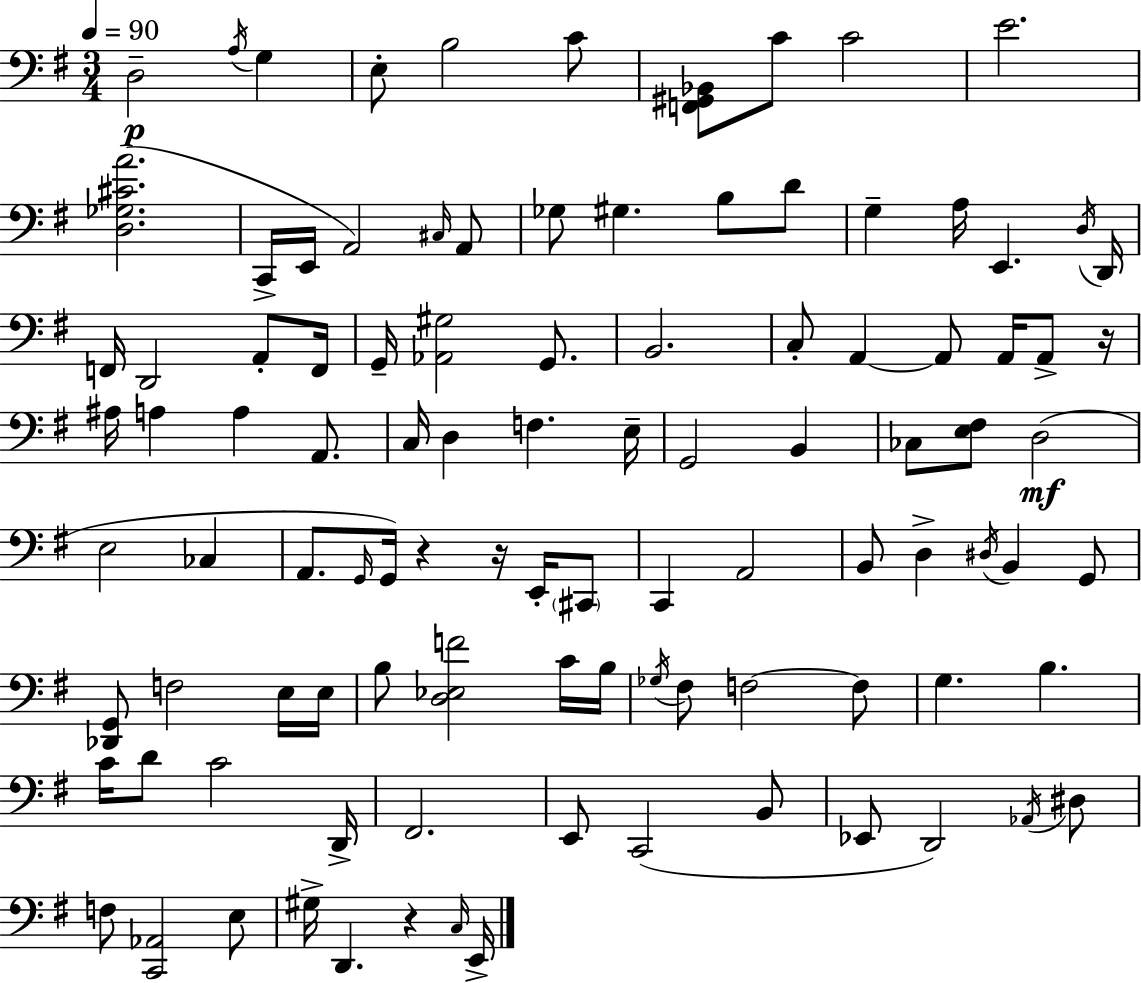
{
  \clef bass
  \numericTimeSignature
  \time 3/4
  \key e \minor
  \tempo 4 = 90
  d2--\p \acciaccatura { a16 } g4 | e8-. b2 c'8 | <f, gis, bes,>8 c'8 c'2 | e'2. | \break <d ges cis' a'>2.( | c,16-> e,16 a,2) \grace { cis16 } a,8 | ges8 gis4. b8 d'8 | g4-- a16 e,4. \acciaccatura { d16 } d,16 | \break f,16 d,2 a,8-. f,16 | g,16-- <aes, gis>2 g,8. | b,2. | c8-. a,4~ a,8 a,16 a,8-> r16 | \break ais16 a4 a4 a,8. | c16 d4 f4. e16-- | g,2 b,4 | ces8 <e fis>8 d2(\mf | \break e2 ces4 | a,8. \grace { g,16 } g,16) r4 r16 e,16-. \parenthesize cis,8 | c,4 a,2 | b,8 d4-> \acciaccatura { dis16 } b,4 g,8 | \break <des, g,>8 f2 e16 e16 | b8 <d ees f'>2 c'16 b16 | \acciaccatura { ges16 } fis8 f2~ f8 | g4. b4. | \break c'16 d'8 c'2 d,16-> | fis,2. | e,8 c,2( b,8 | ees,8 d,2) \acciaccatura { aes,16 } dis8 | \break f8 <c, aes,>2 e8 | gis16-> d,4. r4 \grace { c16 } e,16-> | \bar "|."
}